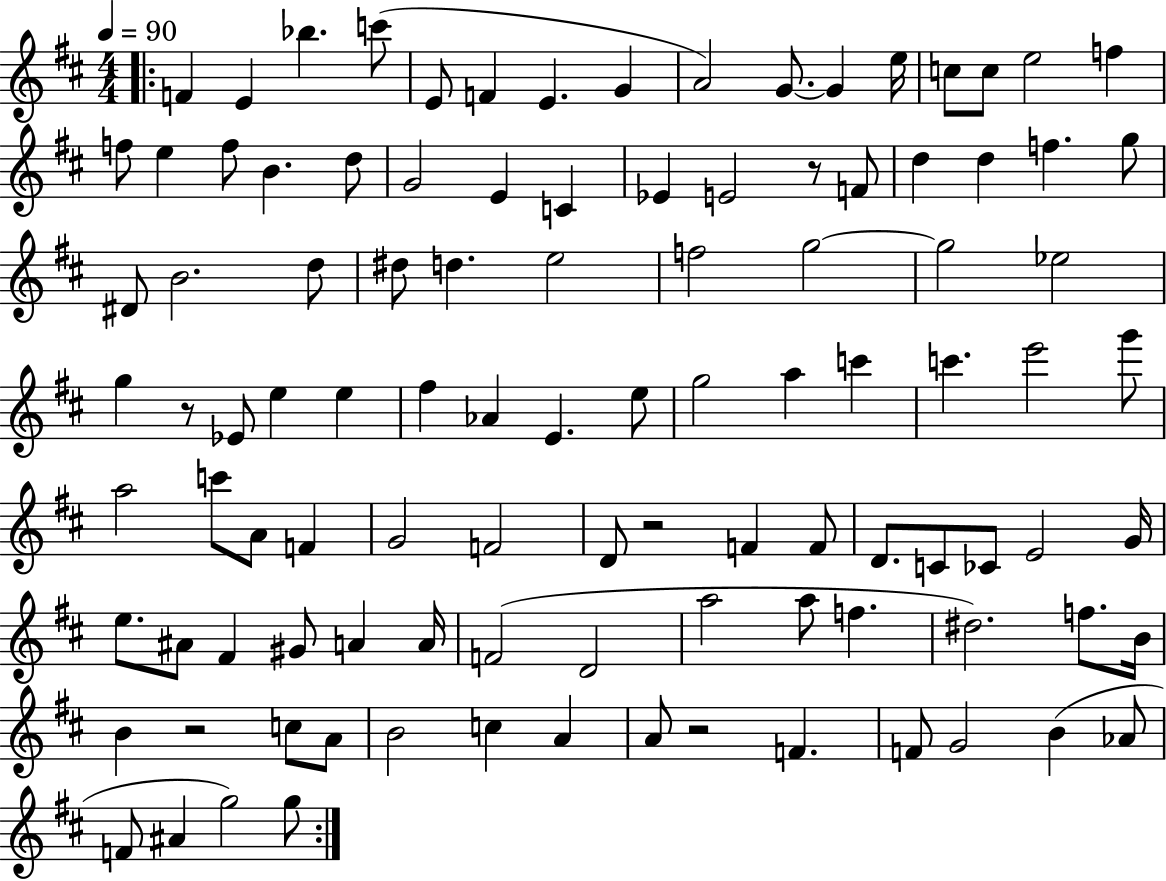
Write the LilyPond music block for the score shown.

{
  \clef treble
  \numericTimeSignature
  \time 4/4
  \key d \major
  \tempo 4 = 90
  \repeat volta 2 { \bar ".|:" f'4 e'4 bes''4. c'''8( | e'8 f'4 e'4. g'4 | a'2) g'8.~ g'4 e''16 | c''8 c''8 e''2 f''4 | \break f''8 e''4 f''8 b'4. d''8 | g'2 e'4 c'4 | ees'4 e'2 r8 f'8 | d''4 d''4 f''4. g''8 | \break dis'8 b'2. d''8 | dis''8 d''4. e''2 | f''2 g''2~ | g''2 ees''2 | \break g''4 r8 ees'8 e''4 e''4 | fis''4 aes'4 e'4. e''8 | g''2 a''4 c'''4 | c'''4. e'''2 g'''8 | \break a''2 c'''8 a'8 f'4 | g'2 f'2 | d'8 r2 f'4 f'8 | d'8. c'8 ces'8 e'2 g'16 | \break e''8. ais'8 fis'4 gis'8 a'4 a'16 | f'2( d'2 | a''2 a''8 f''4. | dis''2.) f''8. b'16 | \break b'4 r2 c''8 a'8 | b'2 c''4 a'4 | a'8 r2 f'4. | f'8 g'2 b'4( aes'8 | \break f'8 ais'4 g''2) g''8 | }
}